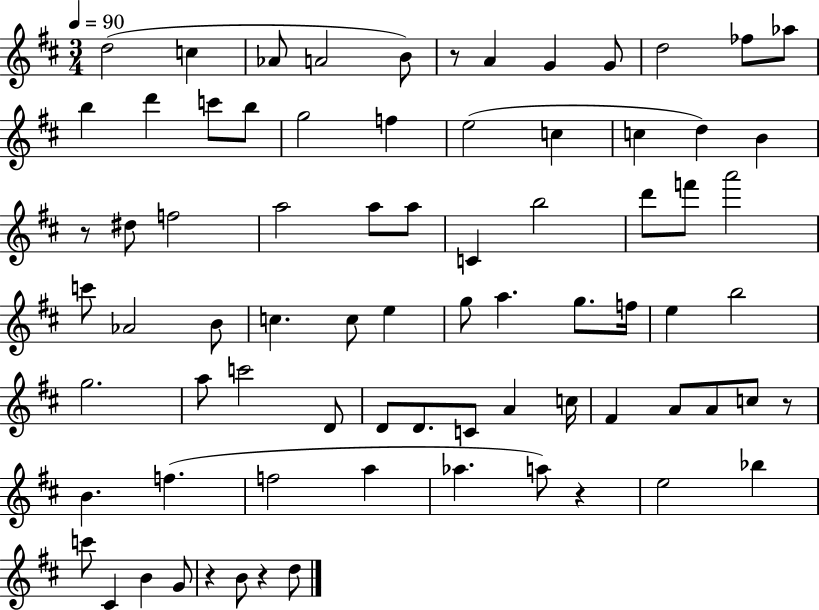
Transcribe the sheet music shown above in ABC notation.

X:1
T:
M:3/4
L:1/8
Q:1/4=90
K:D
(d4 =c2 | _A =A4 B) | z A2 G2 G | d4 _f _a |
b2 d'2 =c' b | g4 =f2 | (e4 =c2 | =c2 d2) B2 |
z ^d =f4 | a4 a a | =C2 b4 | d' =f' a'4 |
=c' _A4 B | =c3 =c e2 | g a3 g3/2 =f/2 | e2 b4 |
g6 | a =c'4 D | D D3/2 =C A2 =c/2 | F2 A A =c z |
B3 (=f3 | =f4 a2 | _a3 =a) z2 | e4 _b2 |
=c' ^C2 B2 G | z2 B z2 d |]